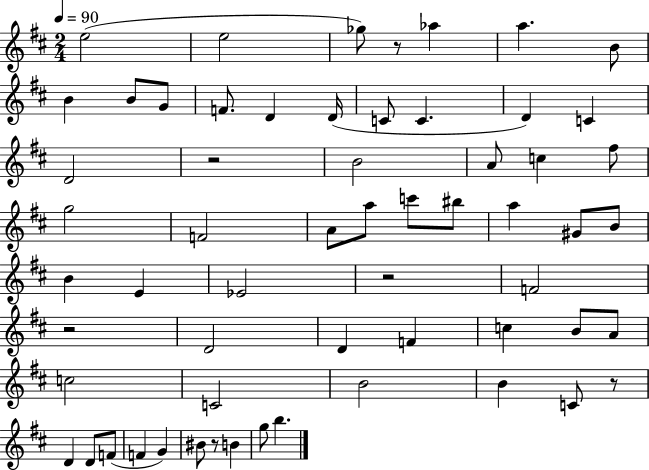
E5/h E5/h Gb5/e R/e Ab5/q A5/q. B4/e B4/q B4/e G4/e F4/e. D4/q D4/s C4/e C4/q. D4/q C4/q D4/h R/h B4/h A4/e C5/q F#5/e G5/h F4/h A4/e A5/e C6/e B#5/e A5/q G#4/e B4/e B4/q E4/q Eb4/h R/h F4/h R/h D4/h D4/q F4/q C5/q B4/e A4/e C5/h C4/h B4/h B4/q C4/e R/e D4/q D4/e F4/e F4/q G4/q B#4/e R/e B4/q G5/e B5/q.